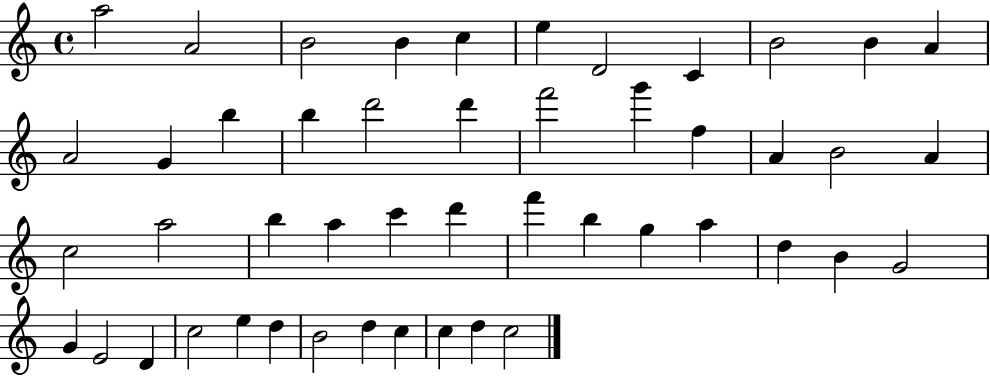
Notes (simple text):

A5/h A4/h B4/h B4/q C5/q E5/q D4/h C4/q B4/h B4/q A4/q A4/h G4/q B5/q B5/q D6/h D6/q F6/h G6/q F5/q A4/q B4/h A4/q C5/h A5/h B5/q A5/q C6/q D6/q F6/q B5/q G5/q A5/q D5/q B4/q G4/h G4/q E4/h D4/q C5/h E5/q D5/q B4/h D5/q C5/q C5/q D5/q C5/h